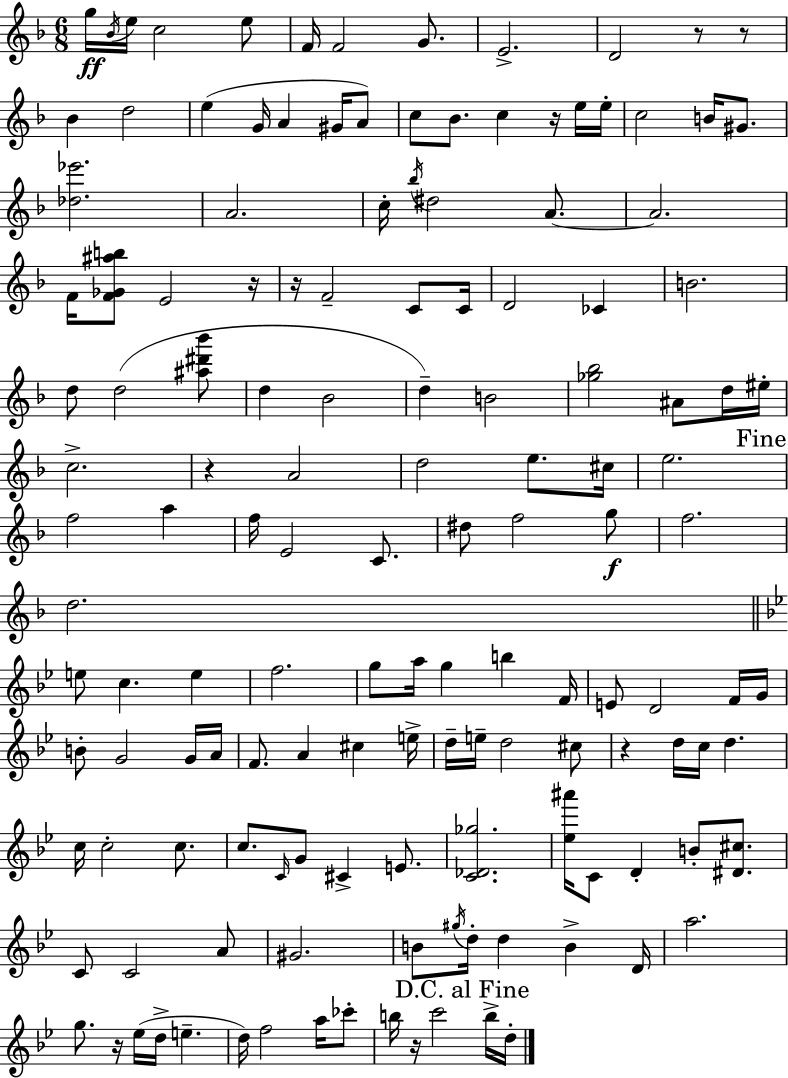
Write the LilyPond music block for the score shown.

{
  \clef treble
  \numericTimeSignature
  \time 6/8
  \key f \major
  g''16\ff \acciaccatura { bes'16 } e''16 c''2 e''8 | f'16 f'2 g'8. | e'2.-> | d'2 r8 r8 | \break bes'4 d''2 | e''4( g'16 a'4 gis'16 a'8) | c''8 bes'8. c''4 r16 e''16 e''16-. | c''2 b'16 gis'8. | \break <des'' ees'''>2. | a'2. | c''16-. \acciaccatura { bes''16 } dis''2 a'8.~ | a'2. | \break f'16 <f' ges' ais'' b''>8 e'2 r16 | r16 f'2-- c'8 c'16 | d'2 ces'4 | b'2. | \break d''8 d''2( <ais'' dis''' bes'''>8 | d''4 bes'2 | d''4--) b'2 | <ges'' bes''>2 ais'8 d''16 eis''16-. | \break c''2.-> | r4 a'2 | d''2 e''8. cis''16 | e''2. | \break \once \override Score.RehearsalMark.break-visibility = #begin-of-line-invisible \once \override Score.RehearsalMark.self-alignment-X = #RIGHT \mark "Fine" f''2 a''4 | f''16 e'2 c'8. | dis''8 f''2 g''8\f | f''2. | \break d''2. | \bar "||" \break \key g \minor e''8 c''4. e''4 | f''2. | g''8 a''16 g''4 b''4 f'16 | e'8 d'2 f'16 g'16 | \break b'8-. g'2 g'16 a'16 | f'8. a'4 cis''4 e''16-> | d''16-- e''16-- d''2 cis''8 | r4 d''16 c''16 d''4. | \break c''16 c''2-. c''8. | c''8. \grace { c'16 } g'8 cis'4-> e'8. | <c' des' ges''>2. | <ees'' ais'''>16 c'8 d'4-. b'8-. <dis' cis''>8. | \break c'8 c'2 a'8 | gis'2. | b'8 \acciaccatura { gis''16 } d''16-. d''4 b'4-> d'16 | a''2. | \break g''8. r16 ees''16( d''16-> e''4.-- | d''16) f''2 a''16 ces'''8-. | b''16 r16 c'''2 b''16-> d''16-. | \once \override Score.RehearsalMark.break-visibility = #begin-of-line-invisible \once \override Score.RehearsalMark.self-alignment-X = #RIGHT \mark "D.C. al Fine" \bar "|."
}